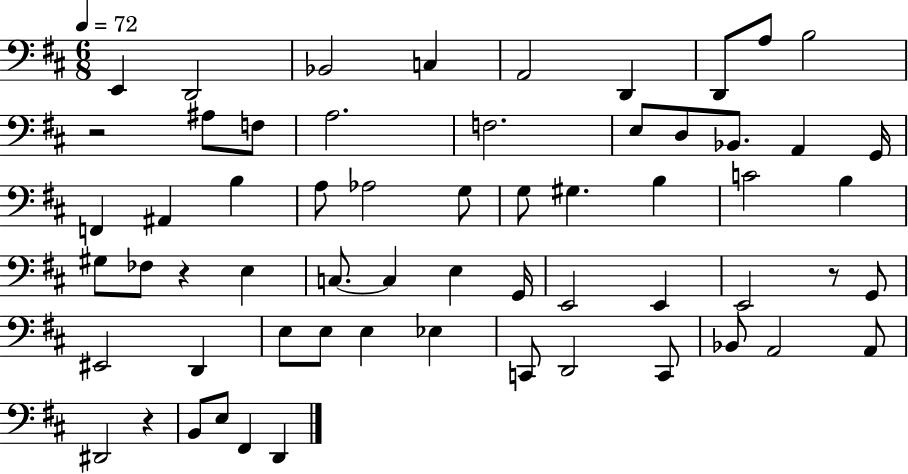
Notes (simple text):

E2/q D2/h Bb2/h C3/q A2/h D2/q D2/e A3/e B3/h R/h A#3/e F3/e A3/h. F3/h. E3/e D3/e Bb2/e. A2/q G2/s F2/q A#2/q B3/q A3/e Ab3/h G3/e G3/e G#3/q. B3/q C4/h B3/q G#3/e Fb3/e R/q E3/q C3/e. C3/q E3/q G2/s E2/h E2/q E2/h R/e G2/e E#2/h D2/q E3/e E3/e E3/q Eb3/q C2/e D2/h C2/e Bb2/e A2/h A2/e D#2/h R/q B2/e E3/e F#2/q D2/q